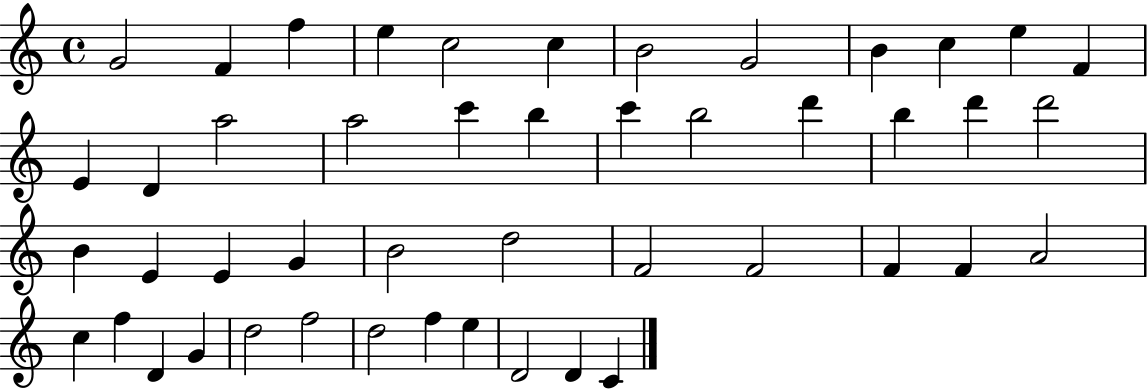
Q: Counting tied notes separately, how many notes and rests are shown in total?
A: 47